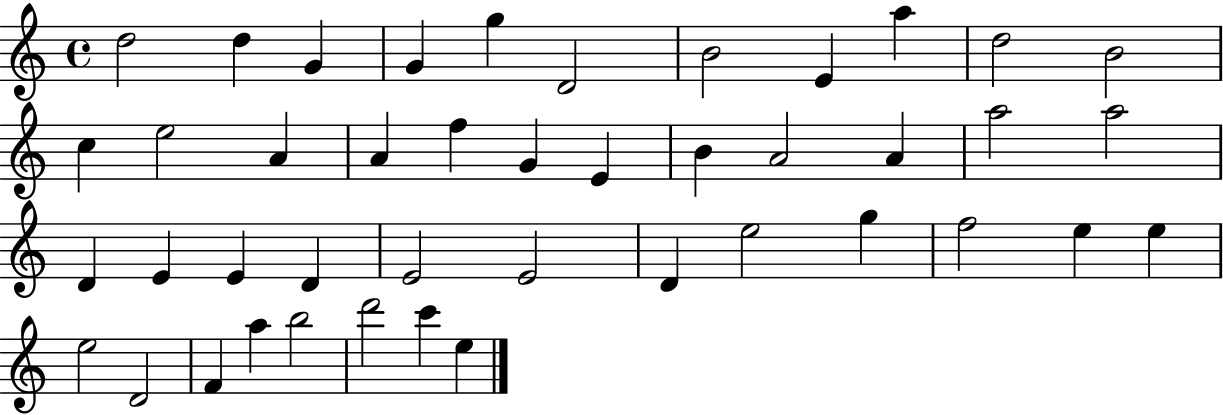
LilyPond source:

{
  \clef treble
  \time 4/4
  \defaultTimeSignature
  \key c \major
  d''2 d''4 g'4 | g'4 g''4 d'2 | b'2 e'4 a''4 | d''2 b'2 | \break c''4 e''2 a'4 | a'4 f''4 g'4 e'4 | b'4 a'2 a'4 | a''2 a''2 | \break d'4 e'4 e'4 d'4 | e'2 e'2 | d'4 e''2 g''4 | f''2 e''4 e''4 | \break e''2 d'2 | f'4 a''4 b''2 | d'''2 c'''4 e''4 | \bar "|."
}